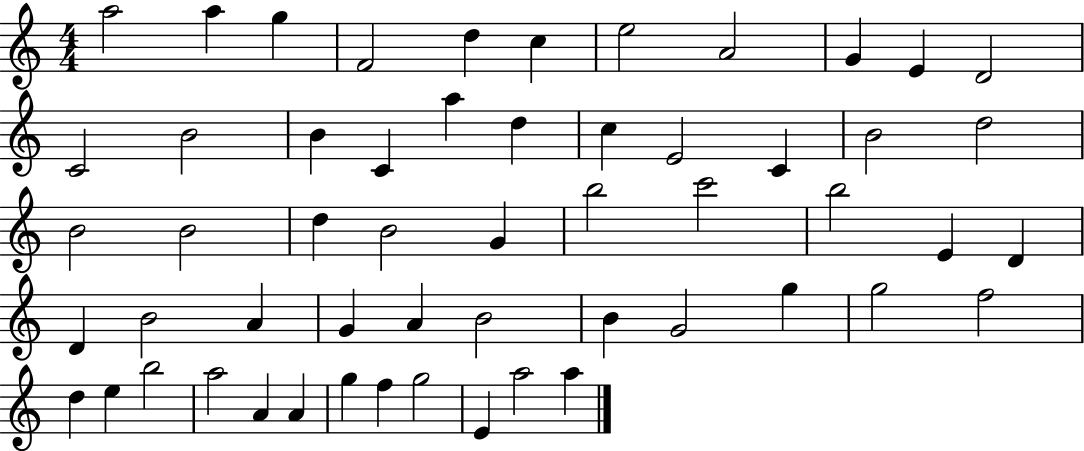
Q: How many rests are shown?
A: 0